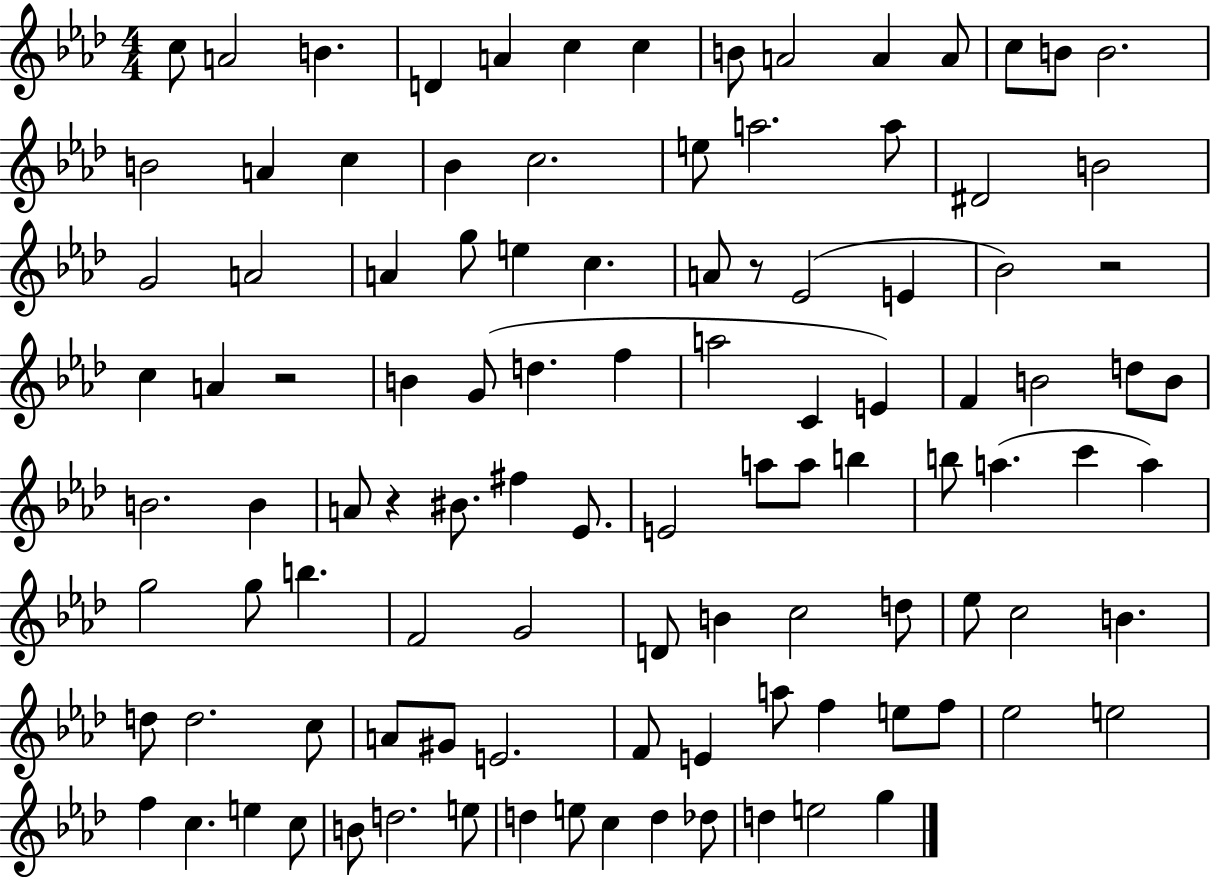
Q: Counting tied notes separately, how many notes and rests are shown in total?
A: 106